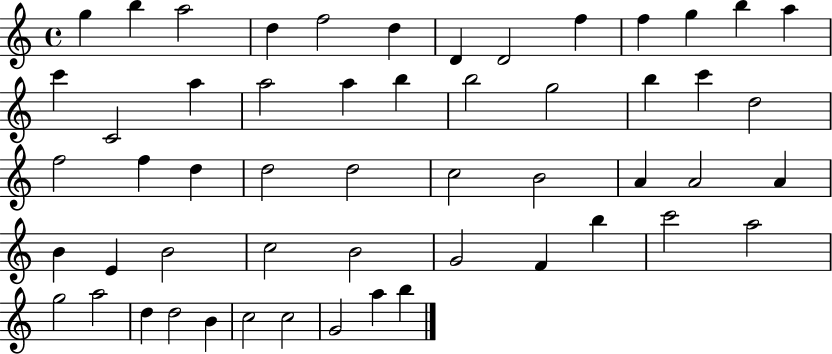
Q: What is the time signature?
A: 4/4